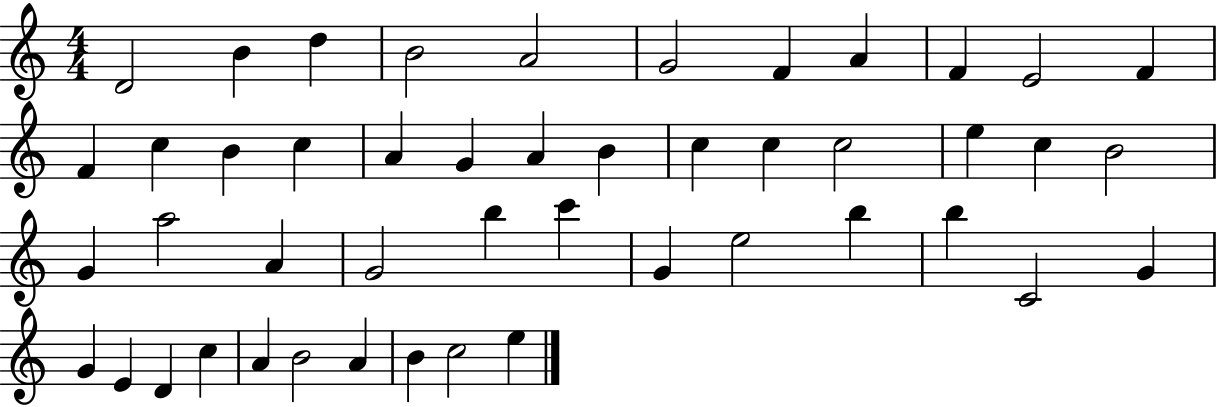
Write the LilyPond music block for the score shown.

{
  \clef treble
  \numericTimeSignature
  \time 4/4
  \key c \major
  d'2 b'4 d''4 | b'2 a'2 | g'2 f'4 a'4 | f'4 e'2 f'4 | \break f'4 c''4 b'4 c''4 | a'4 g'4 a'4 b'4 | c''4 c''4 c''2 | e''4 c''4 b'2 | \break g'4 a''2 a'4 | g'2 b''4 c'''4 | g'4 e''2 b''4 | b''4 c'2 g'4 | \break g'4 e'4 d'4 c''4 | a'4 b'2 a'4 | b'4 c''2 e''4 | \bar "|."
}